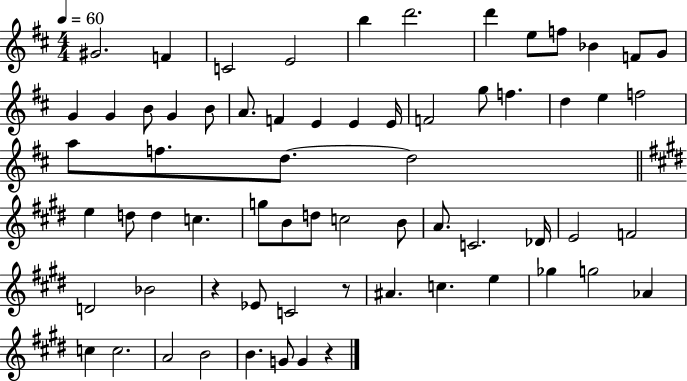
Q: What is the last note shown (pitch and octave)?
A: G4